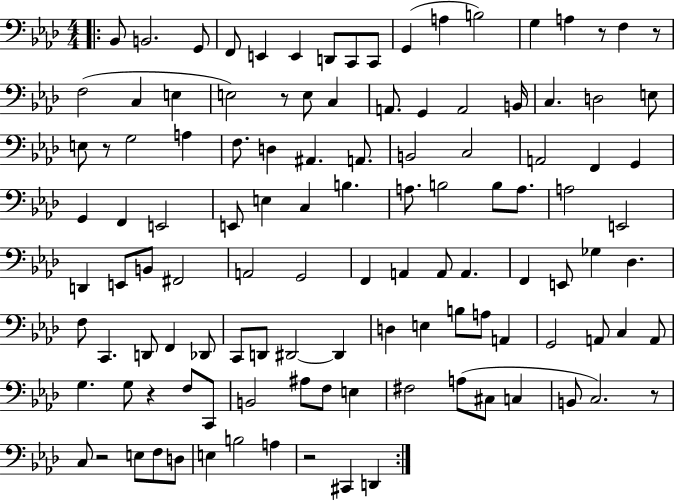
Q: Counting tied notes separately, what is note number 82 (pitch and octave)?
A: G2